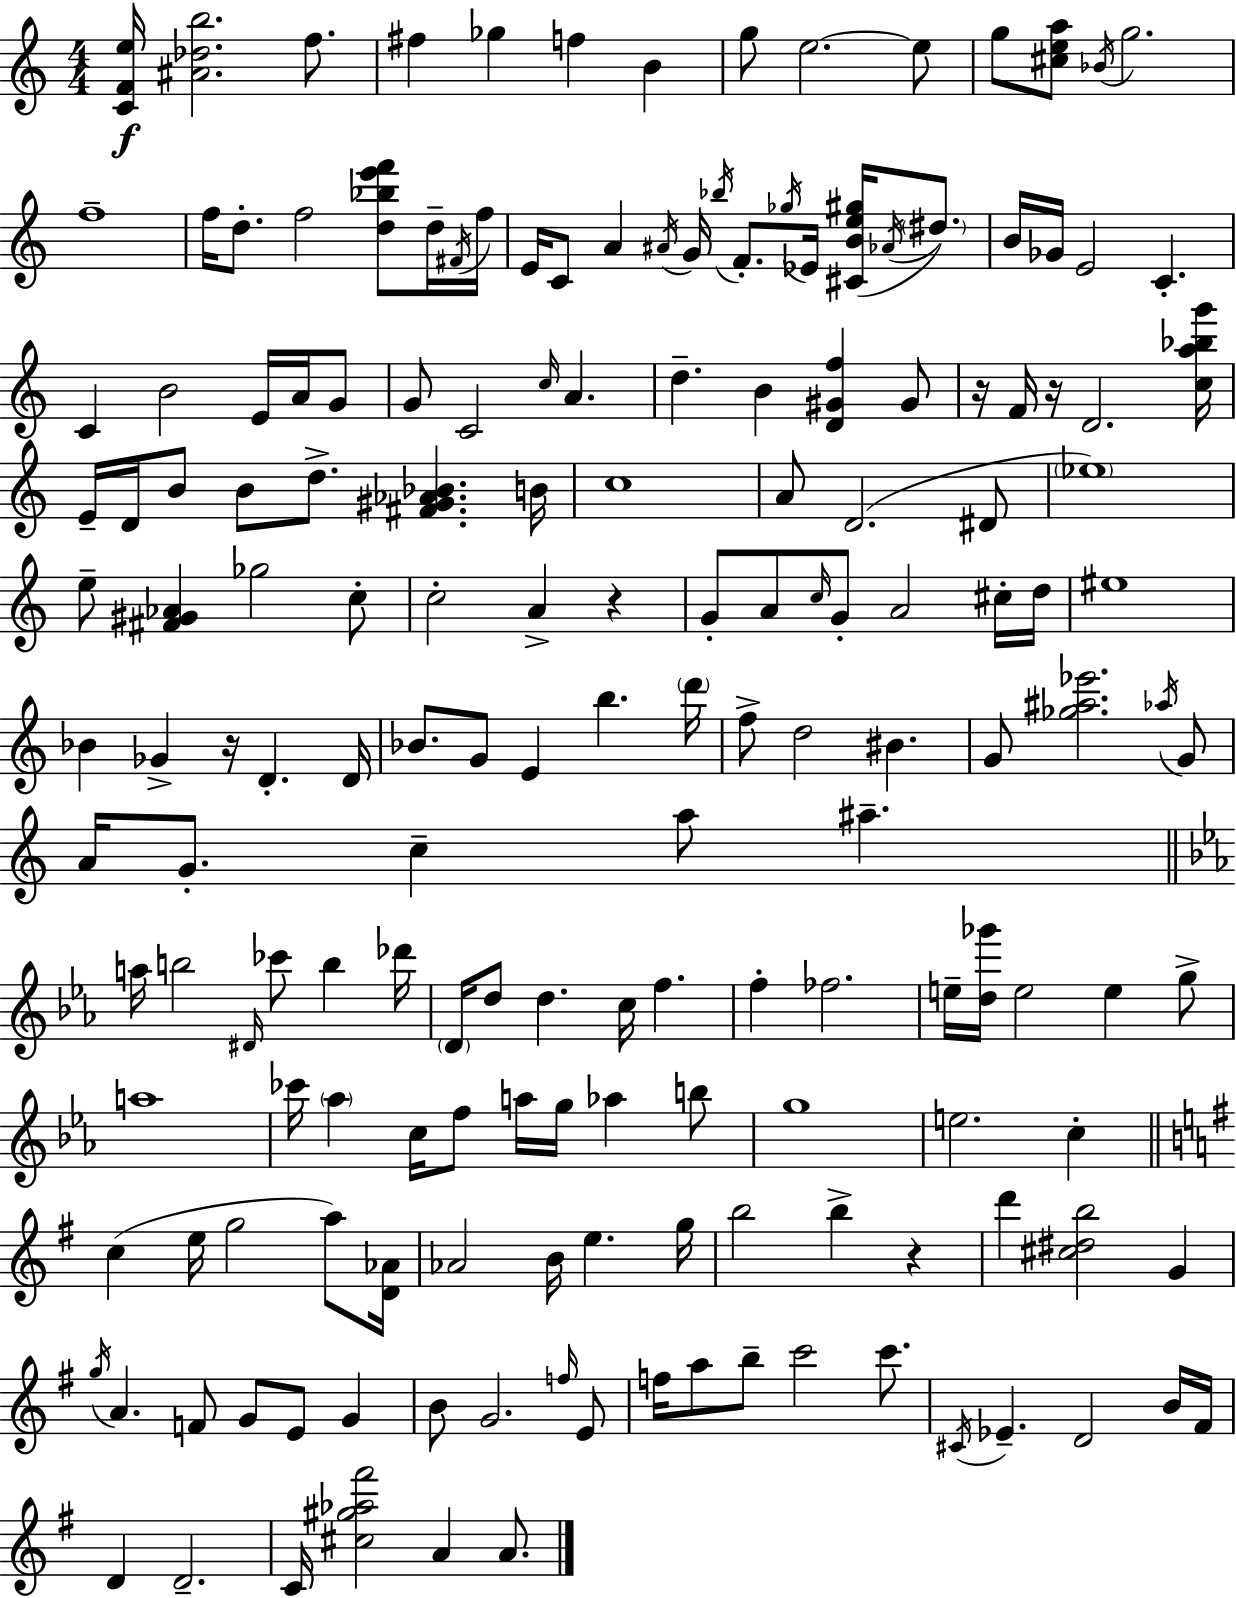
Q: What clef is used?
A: treble